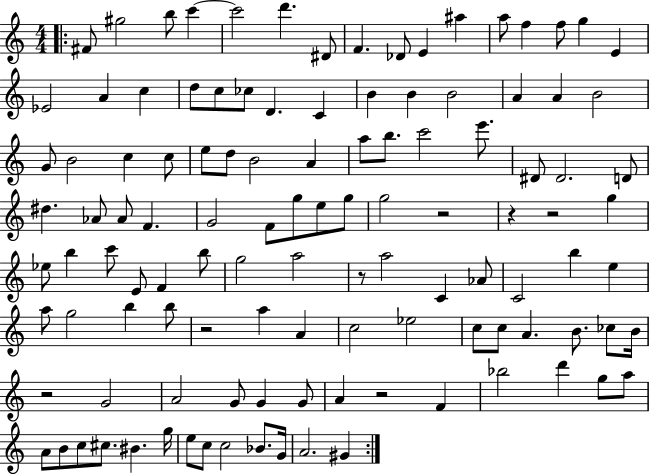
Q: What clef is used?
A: treble